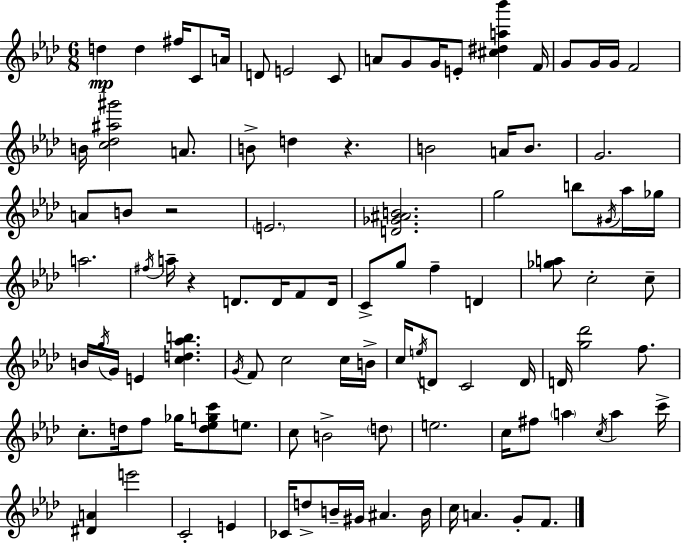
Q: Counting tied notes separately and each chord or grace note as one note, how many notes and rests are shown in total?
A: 101